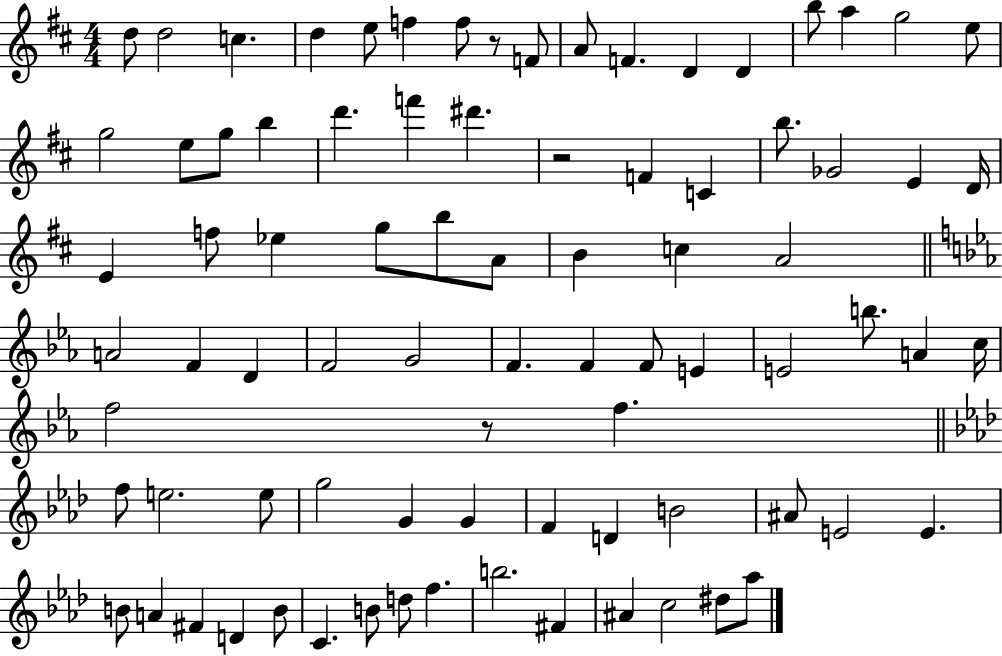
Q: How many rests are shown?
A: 3